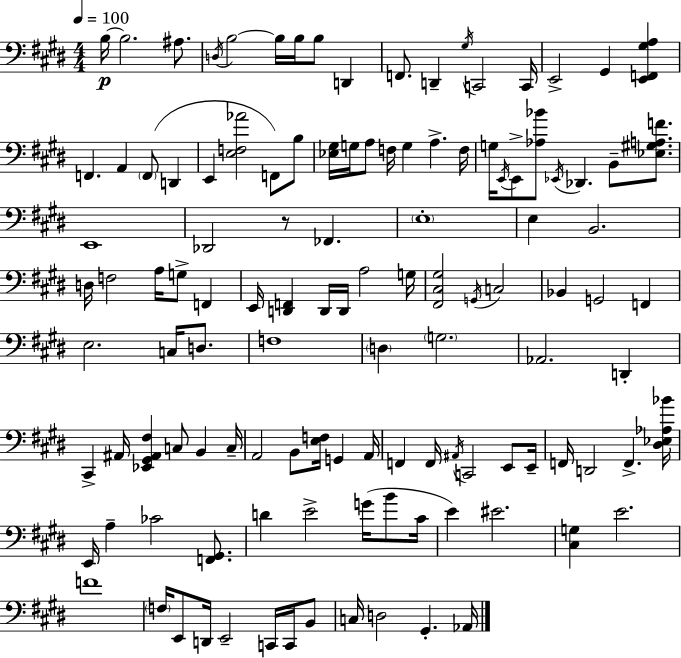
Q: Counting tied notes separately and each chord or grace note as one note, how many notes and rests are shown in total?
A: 118